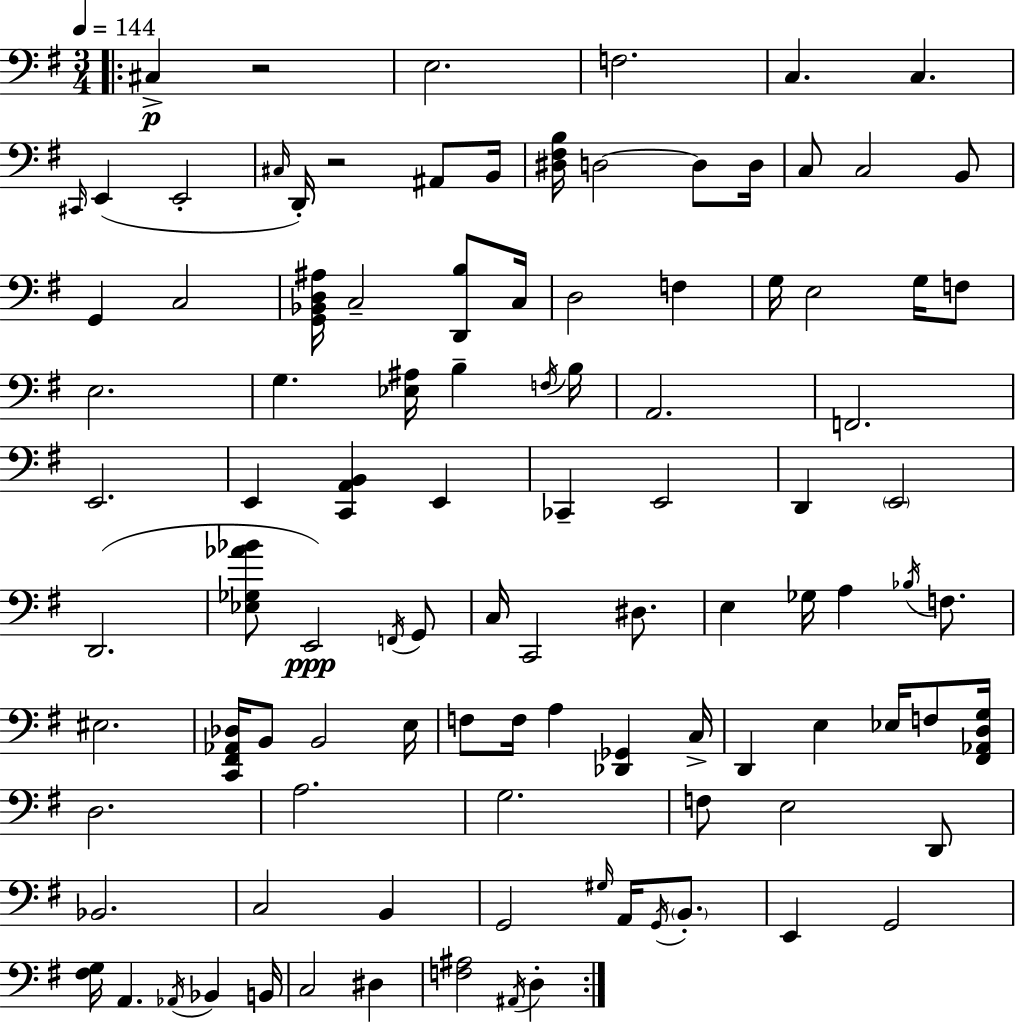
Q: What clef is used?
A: bass